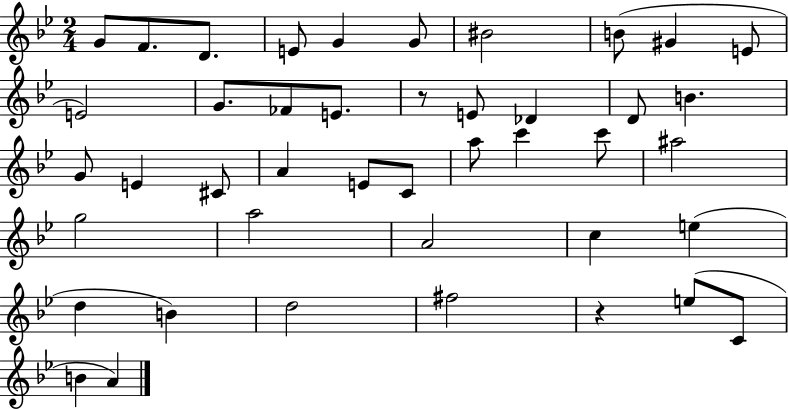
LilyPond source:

{
  \clef treble
  \numericTimeSignature
  \time 2/4
  \key bes \major
  g'8 f'8. d'8. | e'8 g'4 g'8 | bis'2 | b'8( gis'4 e'8 | \break e'2) | g'8. fes'8 e'8. | r8 e'8 des'4 | d'8 b'4. | \break g'8 e'4 cis'8 | a'4 e'8 c'8 | a''8 c'''4 c'''8 | ais''2 | \break g''2 | a''2 | a'2 | c''4 e''4( | \break d''4 b'4) | d''2 | fis''2 | r4 e''8( c'8 | \break b'4 a'4) | \bar "|."
}